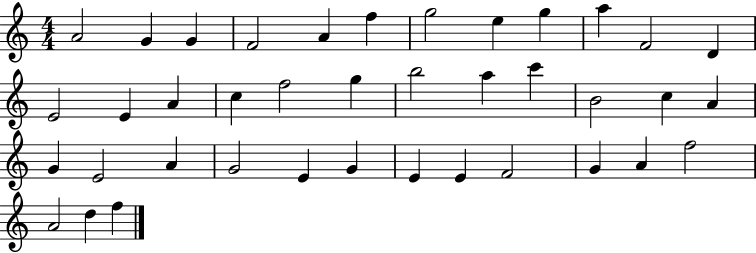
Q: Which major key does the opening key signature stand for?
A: C major